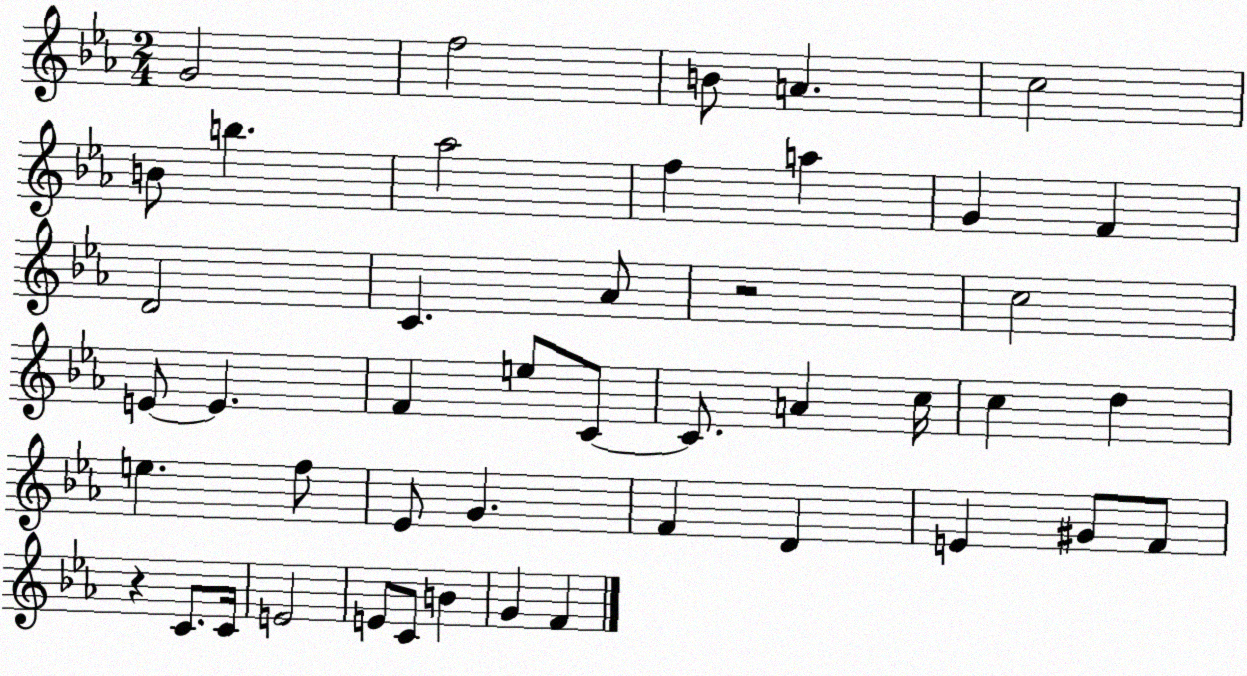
X:1
T:
M:2/4
L:1/8
K:Eb
G4 | f4 | =B =A3 | c4 |
=B =b3 | a4 | f2 =a2 | G2 F2 |
D4 | C3 A | z4 | c4 |
=E- =E3 | F2 =e C- | C3/2 =A2 c/2 | c2 d2 |
=e3 f | E G3 | F2 D2 | =E2 ^G F |
z2 C3/2 C/2 | =E4 | =E C =B2 | G2 F2 |]